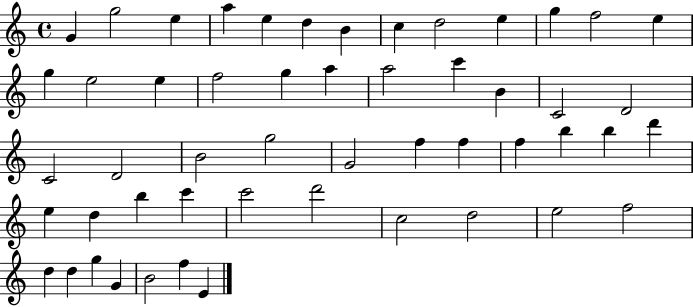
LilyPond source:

{
  \clef treble
  \time 4/4
  \defaultTimeSignature
  \key c \major
  g'4 g''2 e''4 | a''4 e''4 d''4 b'4 | c''4 d''2 e''4 | g''4 f''2 e''4 | \break g''4 e''2 e''4 | f''2 g''4 a''4 | a''2 c'''4 b'4 | c'2 d'2 | \break c'2 d'2 | b'2 g''2 | g'2 f''4 f''4 | f''4 b''4 b''4 d'''4 | \break e''4 d''4 b''4 c'''4 | c'''2 d'''2 | c''2 d''2 | e''2 f''2 | \break d''4 d''4 g''4 g'4 | b'2 f''4 e'4 | \bar "|."
}